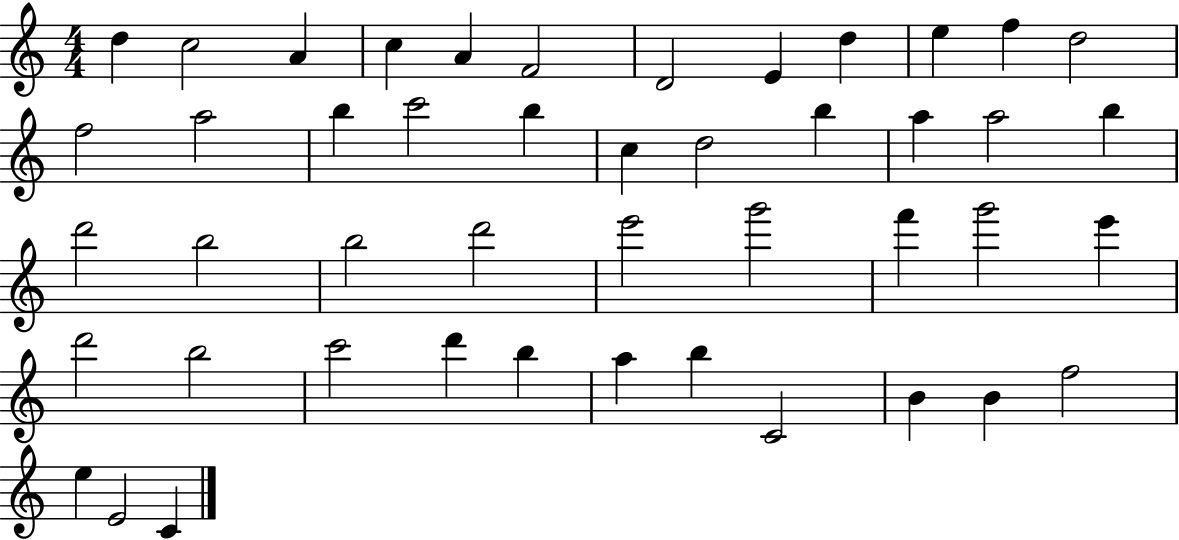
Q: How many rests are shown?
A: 0